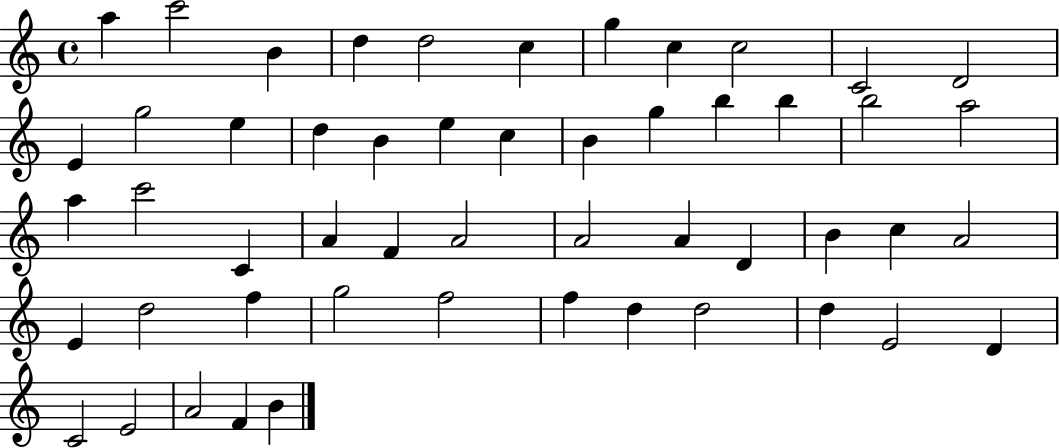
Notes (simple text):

A5/q C6/h B4/q D5/q D5/h C5/q G5/q C5/q C5/h C4/h D4/h E4/q G5/h E5/q D5/q B4/q E5/q C5/q B4/q G5/q B5/q B5/q B5/h A5/h A5/q C6/h C4/q A4/q F4/q A4/h A4/h A4/q D4/q B4/q C5/q A4/h E4/q D5/h F5/q G5/h F5/h F5/q D5/q D5/h D5/q E4/h D4/q C4/h E4/h A4/h F4/q B4/q